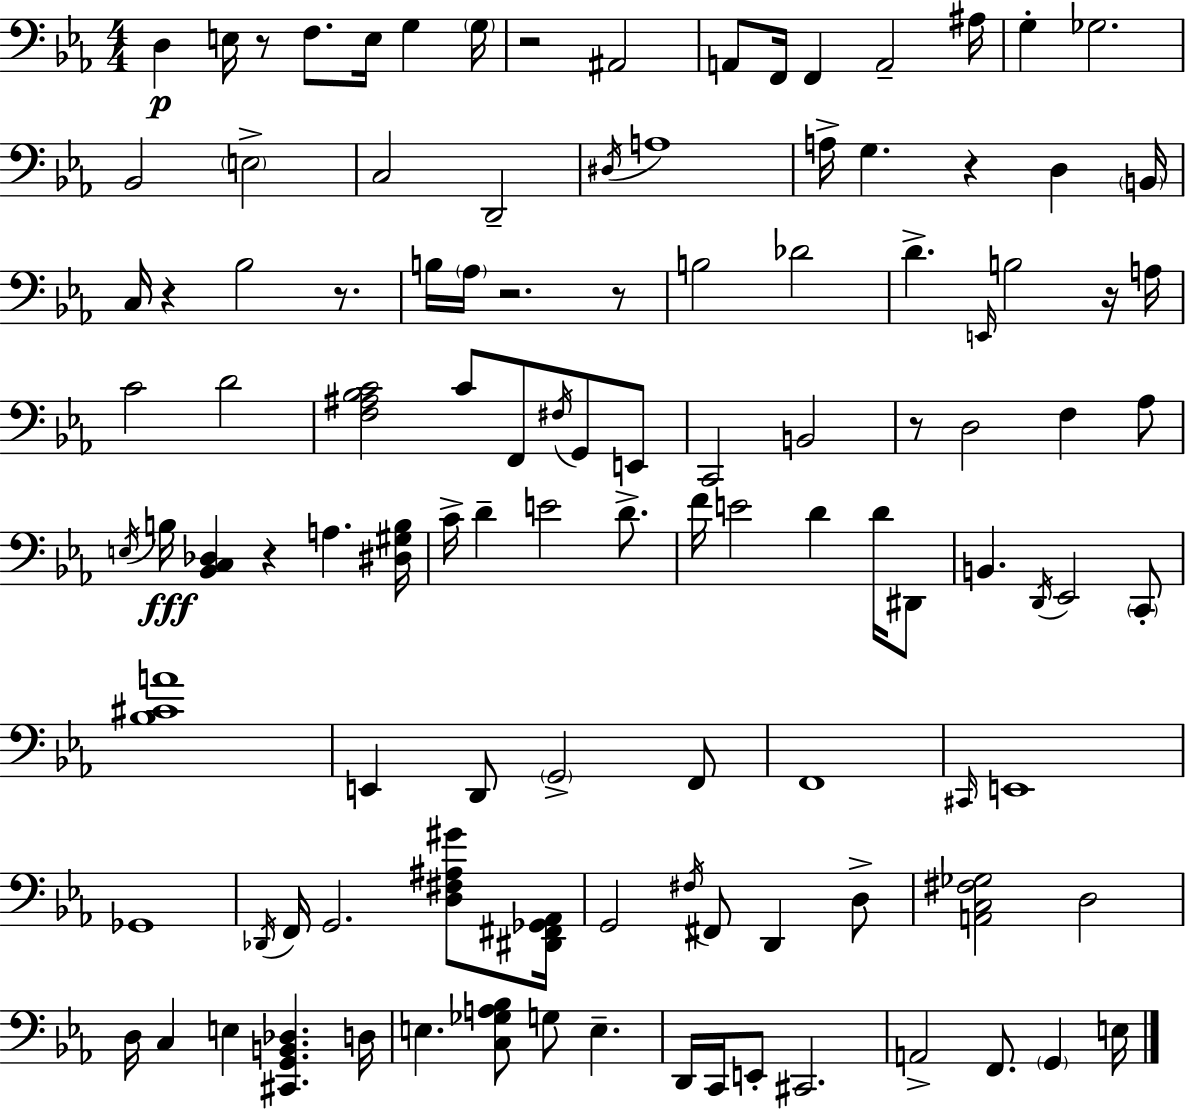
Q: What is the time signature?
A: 4/4